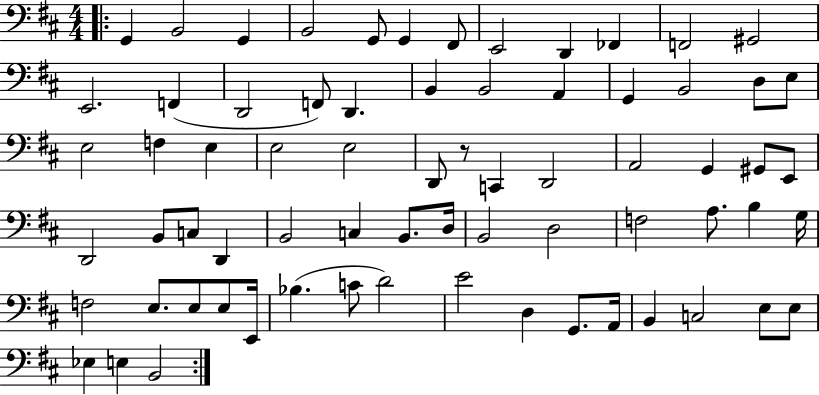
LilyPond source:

{
  \clef bass
  \numericTimeSignature
  \time 4/4
  \key d \major
  \repeat volta 2 { \bar ".|:" g,4 b,2 g,4 | b,2 g,8 g,4 fis,8 | e,2 d,4 fes,4 | f,2 gis,2 | \break e,2. f,4( | d,2 f,8) d,4. | b,4 b,2 a,4 | g,4 b,2 d8 e8 | \break e2 f4 e4 | e2 e2 | d,8 r8 c,4 d,2 | a,2 g,4 gis,8 e,8 | \break d,2 b,8 c8 d,4 | b,2 c4 b,8. d16 | b,2 d2 | f2 a8. b4 g16 | \break f2 e8. e8 e8 e,16 | bes4.( c'8 d'2) | e'2 d4 g,8. a,16 | b,4 c2 e8 e8 | \break ees4 e4 b,2 | }
}